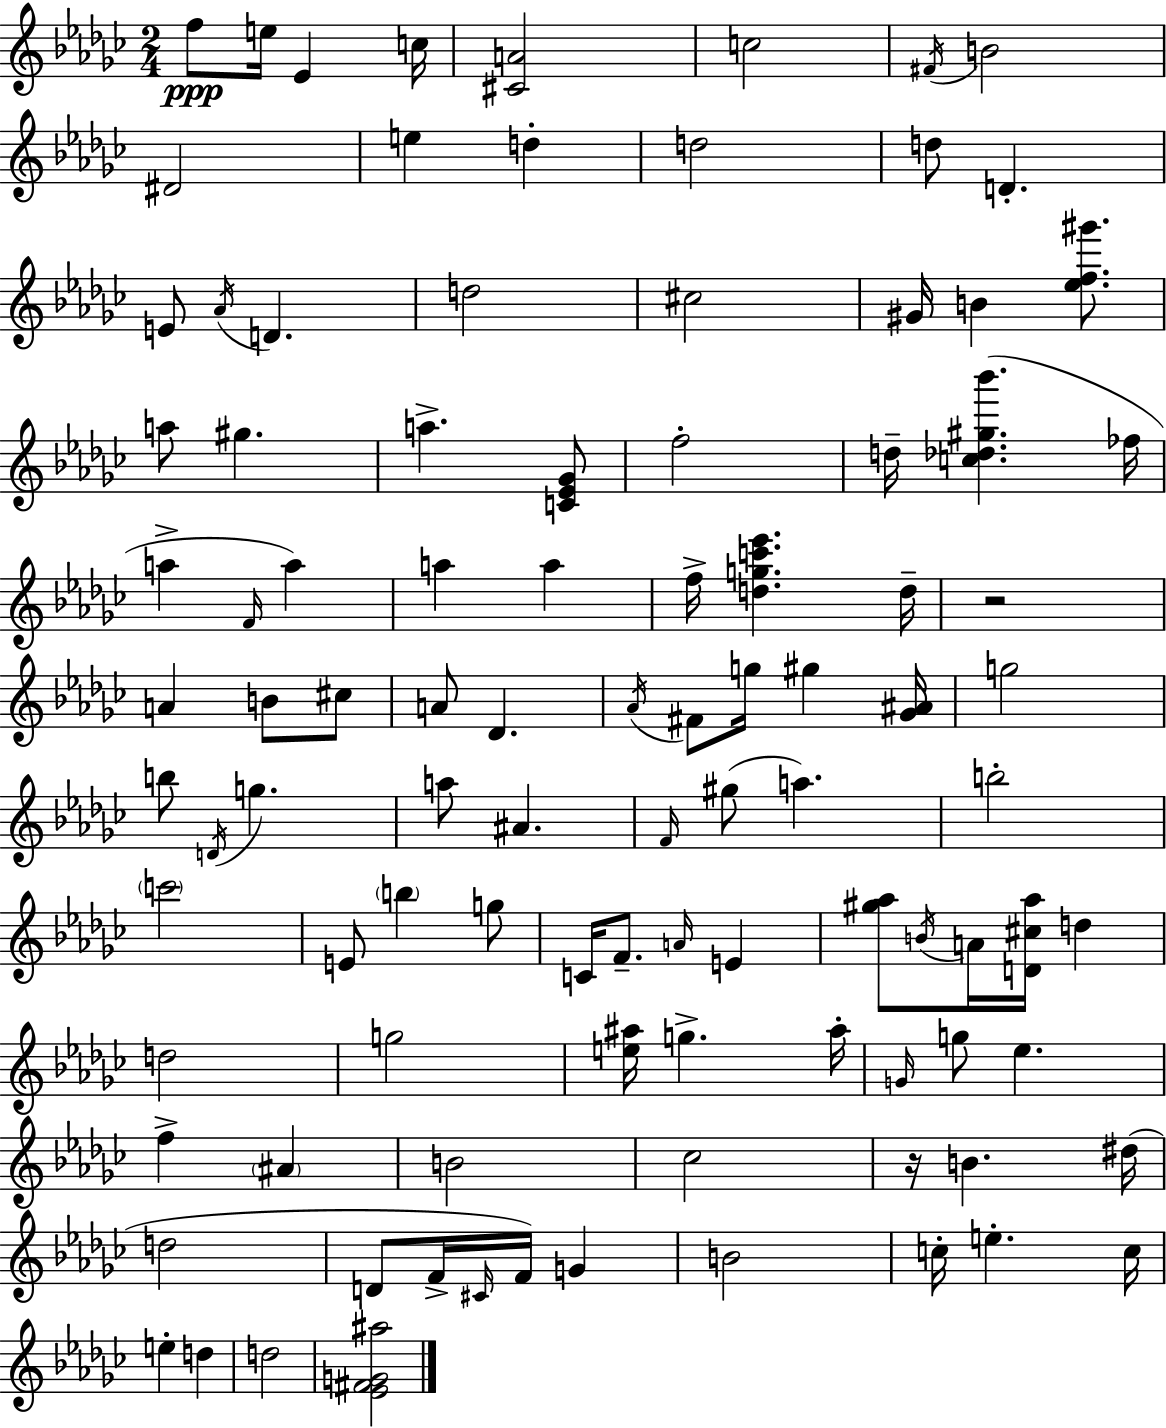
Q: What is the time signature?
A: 2/4